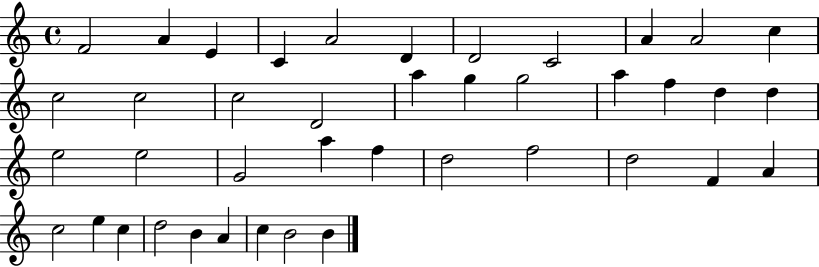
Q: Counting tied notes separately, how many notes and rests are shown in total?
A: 41